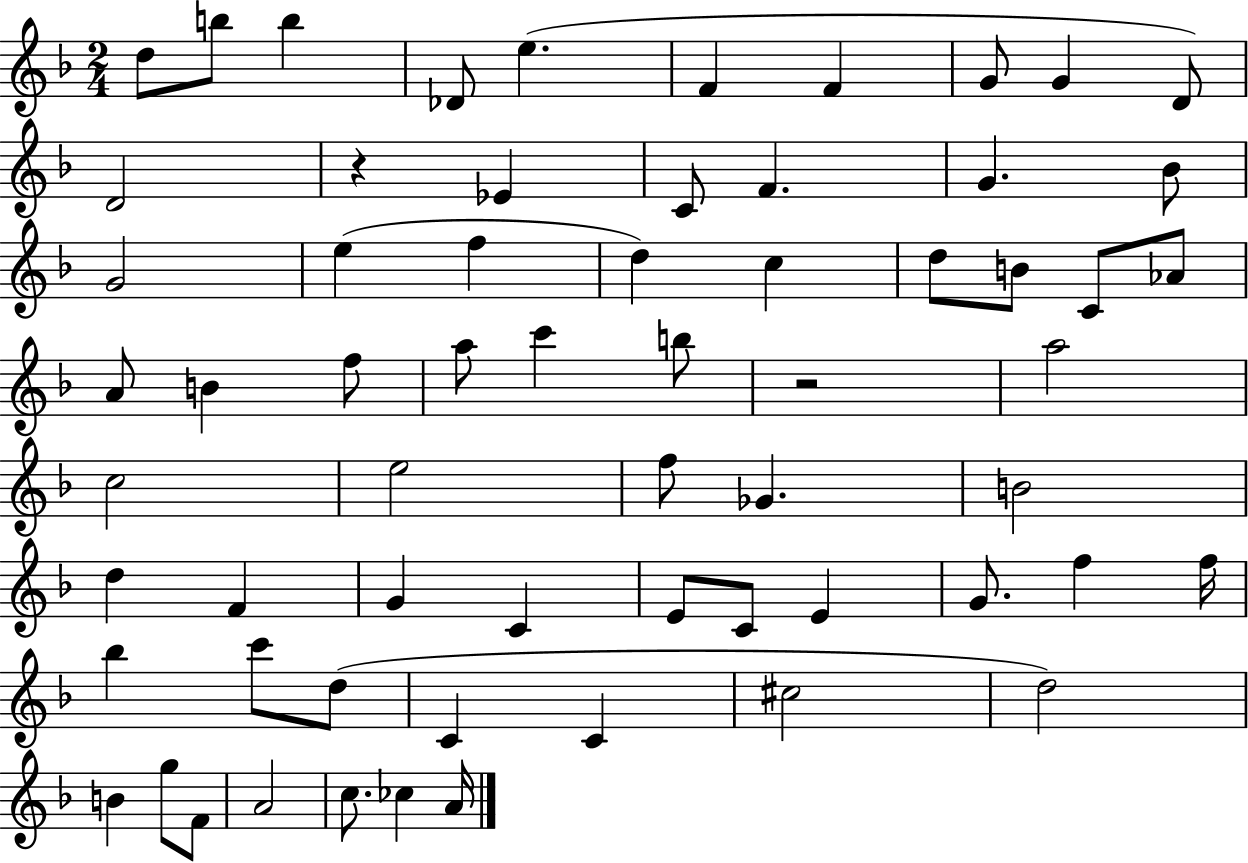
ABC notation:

X:1
T:
M:2/4
L:1/8
K:F
d =b =b2 | _D (e3 | F2 F2 | G G2 D) |
D4 | z2 _E2 | C F3 | G3 B |
G4 | (e2 f2 | d2) c2 | d =B C _A |
A =B2 f | a c'2 =b | z4 | a4 |
c4 | e4 | f _G3 | =B4 |
d2 F2 | G2 C2 | E C E2 | G3/2 f2 f/2 |
b2 c' (d | C2 C2 | ^c4 | d4) |
=B2 g F | A4 | c3/2 _c2 A/2 |]